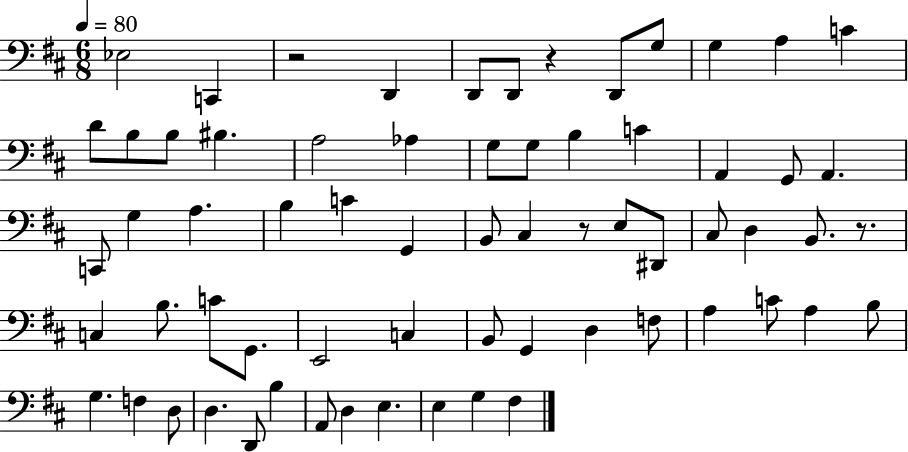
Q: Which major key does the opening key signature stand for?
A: D major